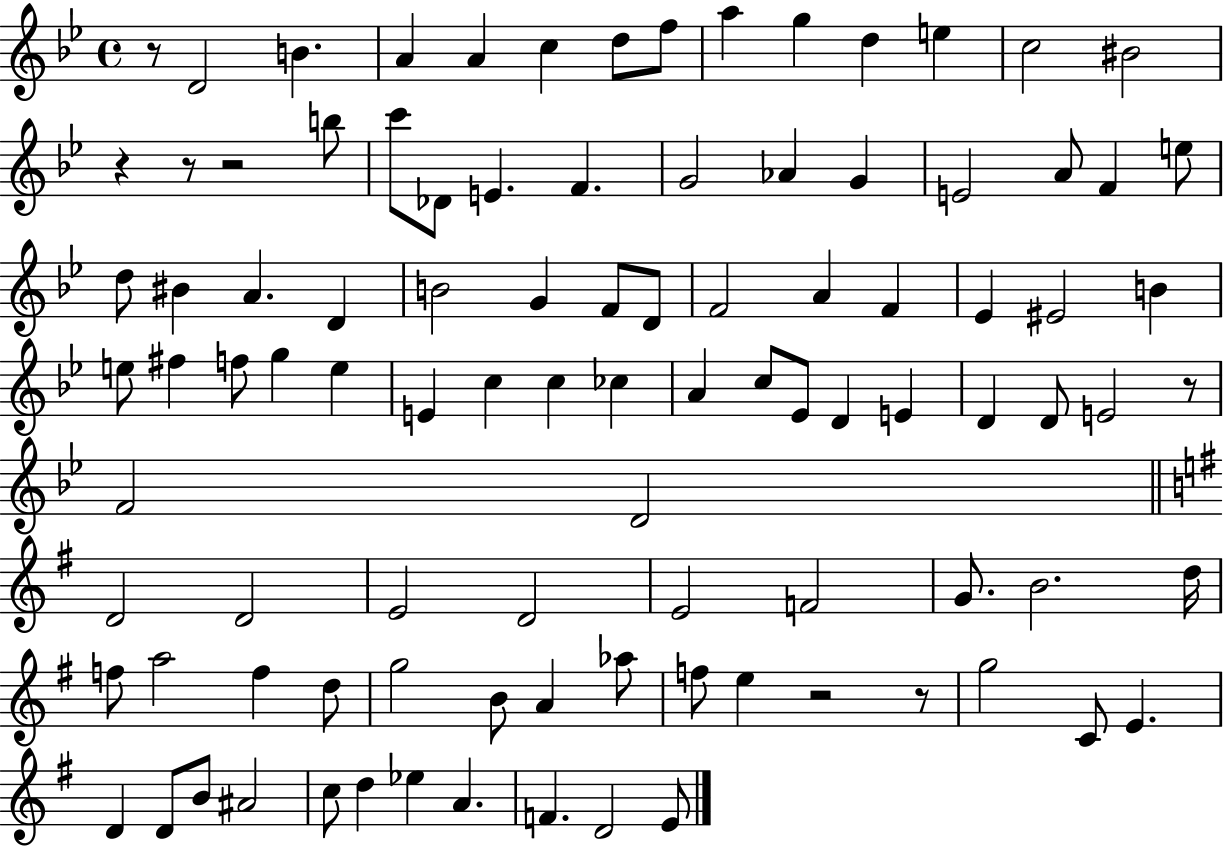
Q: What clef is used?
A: treble